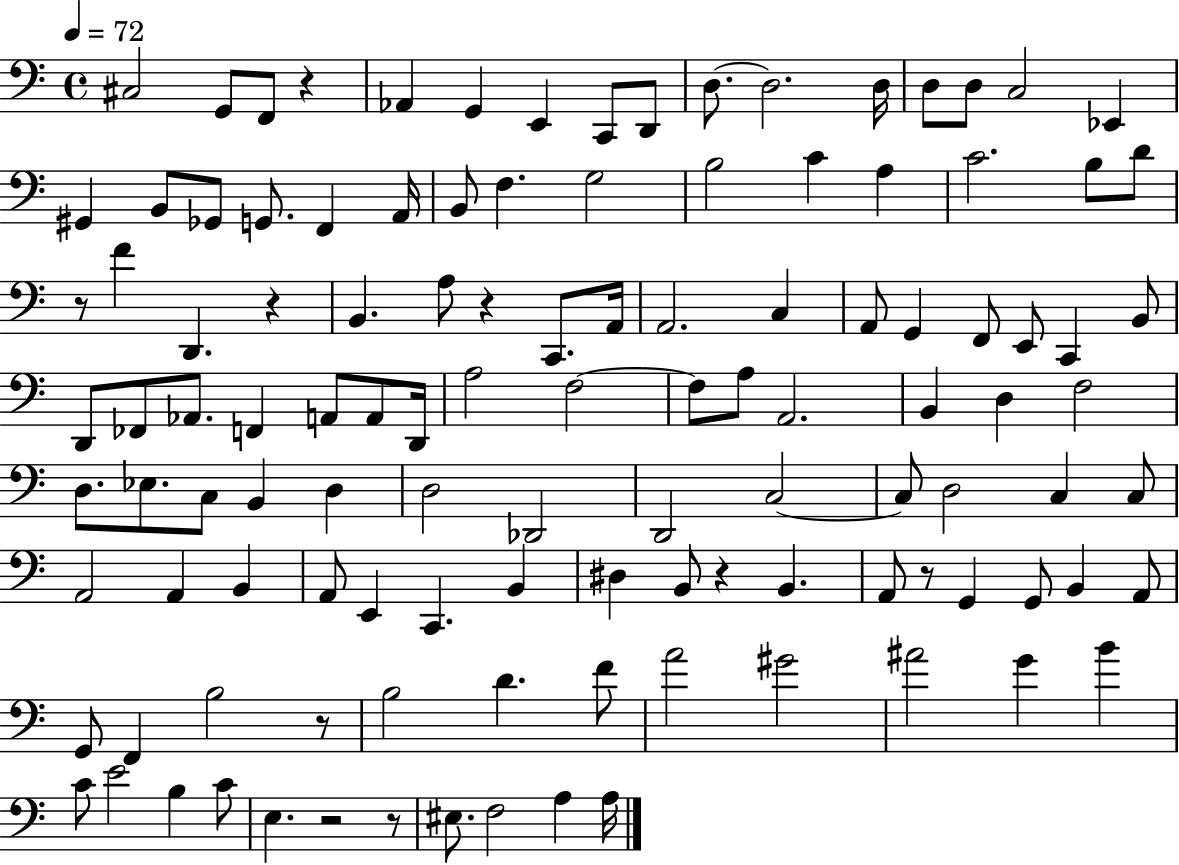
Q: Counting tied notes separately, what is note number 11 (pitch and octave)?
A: D3